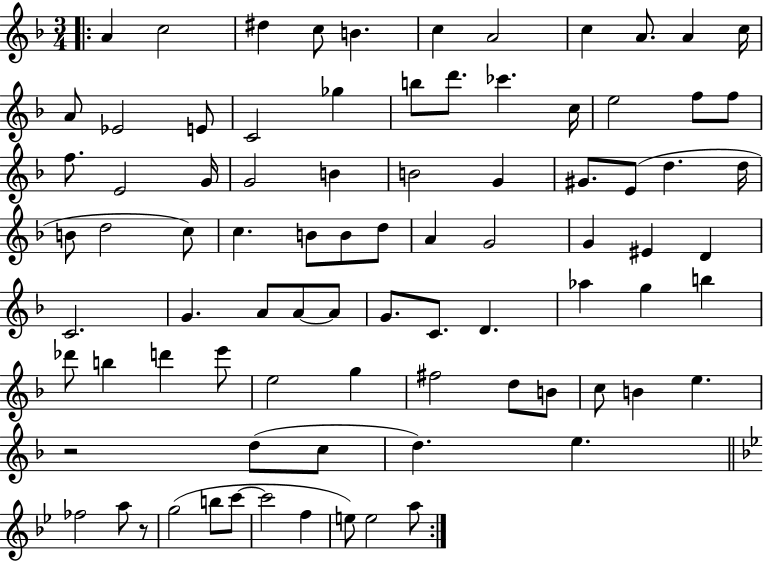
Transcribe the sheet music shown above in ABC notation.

X:1
T:
M:3/4
L:1/8
K:F
|: A2 c4 | ^d2 c =B3 | c2 A4 | c2 A3/2 A2 c/2 |
A _E4 =E | C4 _g2 | =b d'3/2 _c'3 =c/2 | e4 f f |
f3/2 E4 G/2 | G4 =B2 | =B4 G2 | ^G3/2 (E d3 d/2 |
=B d4 c) | c3 =B =B d | A2 G4 | G2 ^E2 D2 |
C6 | G3 A A- A | G3/2 C3/2 D3 | _a2 g2 =b2 |
_d' =b2 =d'2 e' | e4 g2 | ^f4 d =B | c =B2 e3 |
z4 (d c | d3) e3 ||
K:Gm
_f4 a z | (g4 =b c'- | c'4 f2 | =e) =e4 a :|